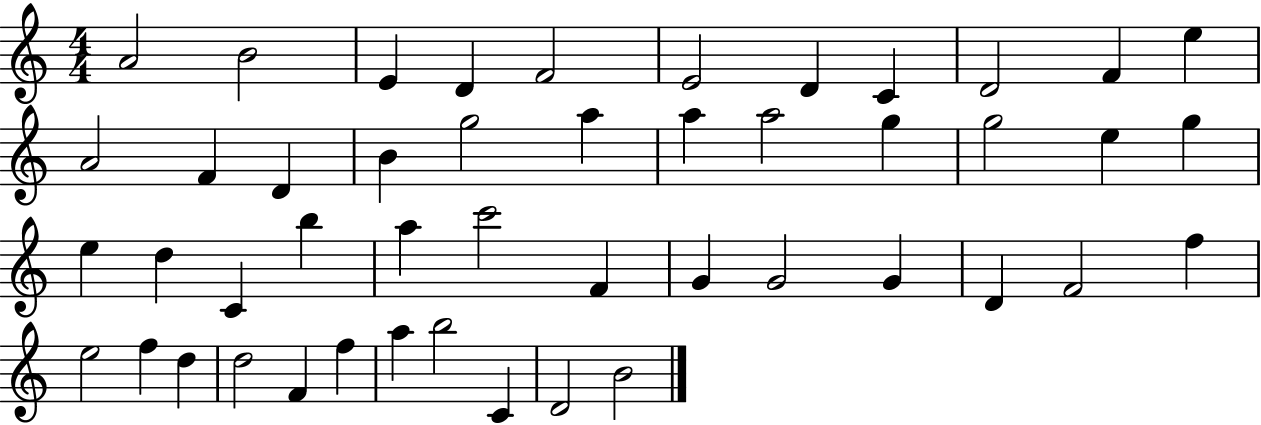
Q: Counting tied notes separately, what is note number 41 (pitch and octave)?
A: F4